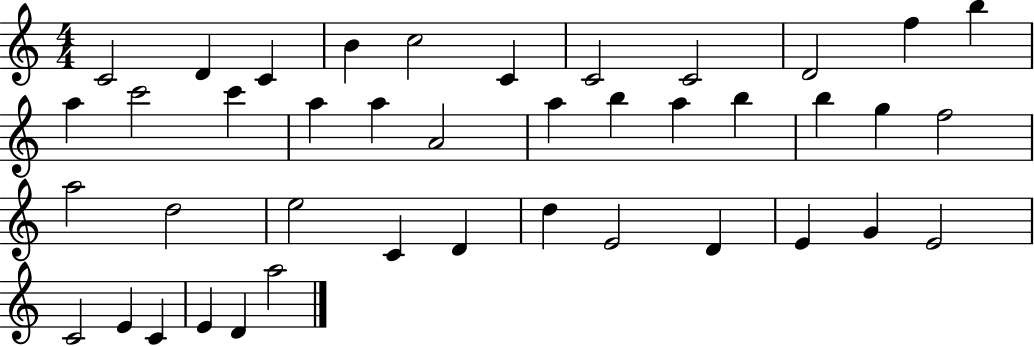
C4/h D4/q C4/q B4/q C5/h C4/q C4/h C4/h D4/h F5/q B5/q A5/q C6/h C6/q A5/q A5/q A4/h A5/q B5/q A5/q B5/q B5/q G5/q F5/h A5/h D5/h E5/h C4/q D4/q D5/q E4/h D4/q E4/q G4/q E4/h C4/h E4/q C4/q E4/q D4/q A5/h